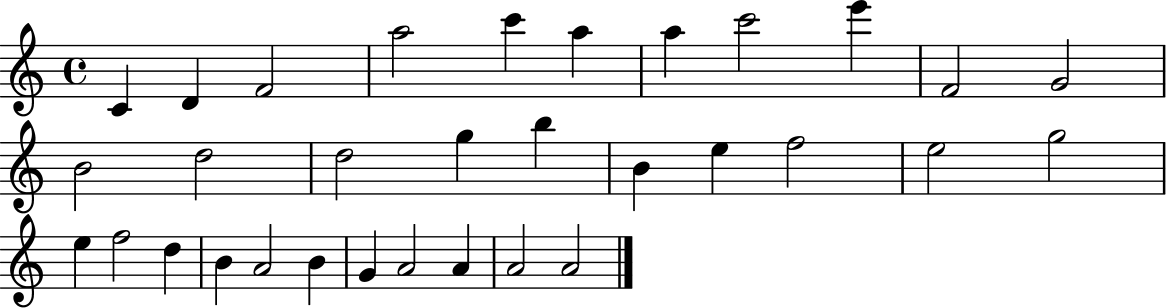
C4/q D4/q F4/h A5/h C6/q A5/q A5/q C6/h E6/q F4/h G4/h B4/h D5/h D5/h G5/q B5/q B4/q E5/q F5/h E5/h G5/h E5/q F5/h D5/q B4/q A4/h B4/q G4/q A4/h A4/q A4/h A4/h